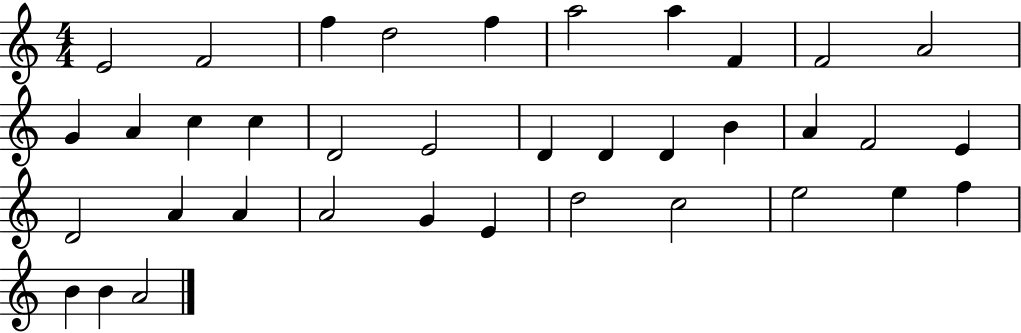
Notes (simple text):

E4/h F4/h F5/q D5/h F5/q A5/h A5/q F4/q F4/h A4/h G4/q A4/q C5/q C5/q D4/h E4/h D4/q D4/q D4/q B4/q A4/q F4/h E4/q D4/h A4/q A4/q A4/h G4/q E4/q D5/h C5/h E5/h E5/q F5/q B4/q B4/q A4/h